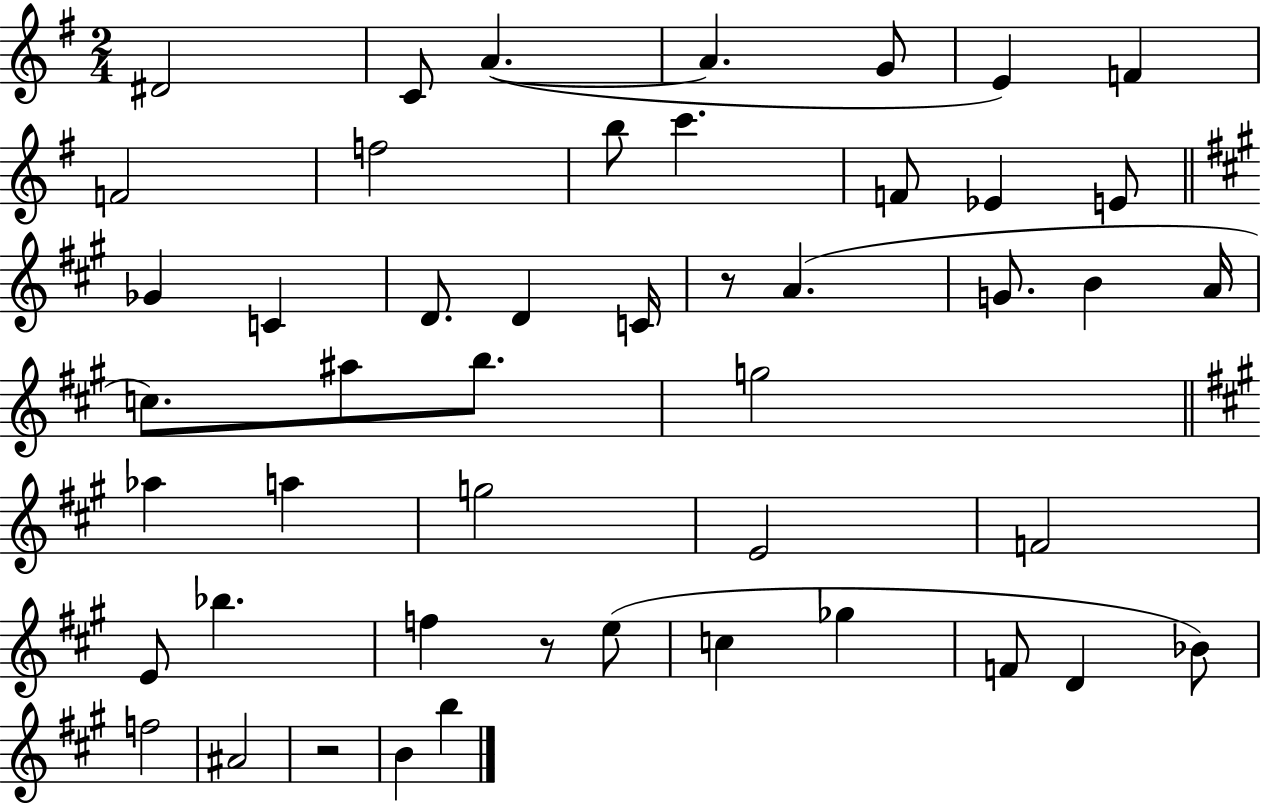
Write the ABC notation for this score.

X:1
T:
M:2/4
L:1/8
K:G
^D4 | C (A3- | A3 G | E2) =F2 |
=F4 | =f4 | b c'3 | =F _E2 =E ||
K:A
_G2 =C2 | D3/2 D2 =C/2 | z (A3 | =G3/2 B2 A/2 |
=c3/2) ^a b3/2 | =g4 ||
K:A
_a2 =a2 | =g4 | E4 | =F4 |
E _b3 | =f2 z (e | =c2 _g2 | =F D2 _B) |
=f4 | ^A4 | z4 | B2 b2 |]